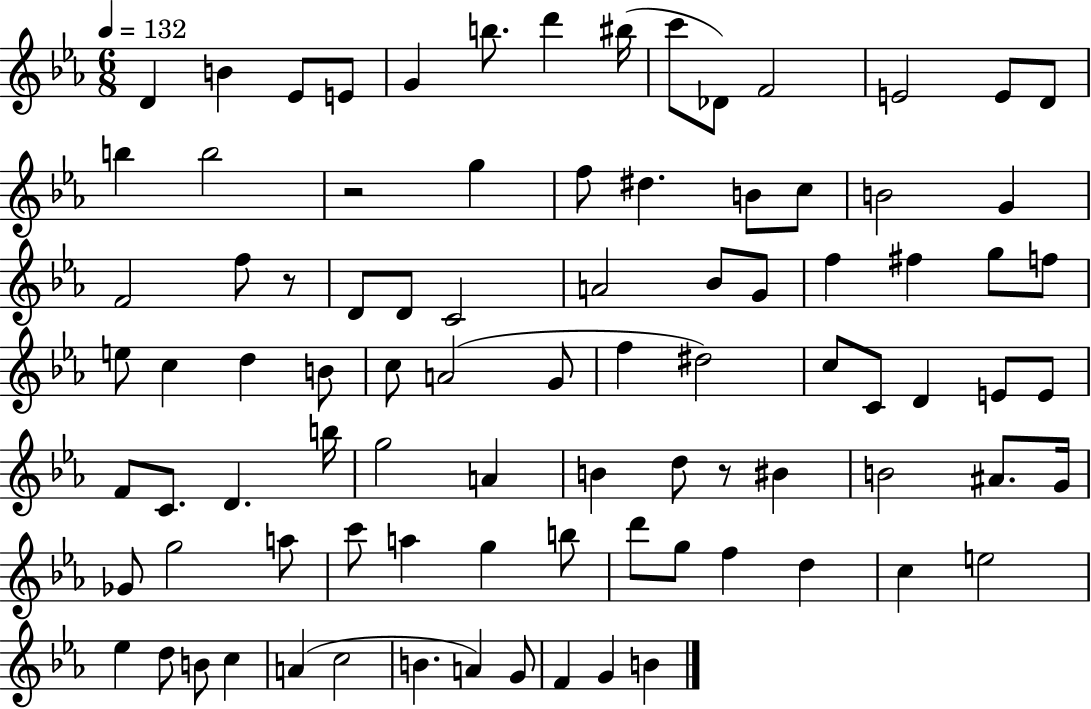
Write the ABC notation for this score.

X:1
T:
M:6/8
L:1/8
Q:1/4=132
K:Eb
D2 =B2 E =E | G2 =b3/2 d'2 (^b/2 | c' _D) F4 | =E4 =E D |
=b2 =b4 | z4 g2 | f ^d3 =B c | =B4 G2 |
F4 f z | D D C4 | =A4 B G | f2 ^f2 g =f |
=e c2 d2 =B | c (=A4 G | f2 ^d4) | c C D2 =E =E |
F C3/2 D3 =b/2 | g4 =A2 | =B2 d z ^B2 | =B4 ^A3/2 G/2 |
_G =g4 =a | c' =a2 g2 =b | d' g f2 d2 | c2 =e4 |
e2 d =B c2 | (=A2 c4 | =B3 =A2) G | F2 G2 =B2 |]